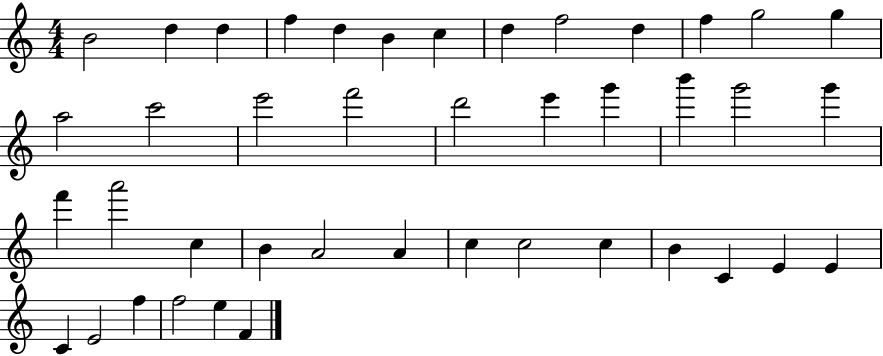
X:1
T:
M:4/4
L:1/8
K:C
B4 d2 d2 | f2 d2 B2 c2 | d2 f4 d2 | f2 g4 g2 |
a4 c'4 | e'4 f'4 | d'4 e'2 g'2 | b'2 g'4 g'2 |
f'2 a'4 c2 | B2 A4 A2 | c2 c4 c2 | B2 C2 E2 E2 |
C2 E4 f2 | f4 e2 F2 |]